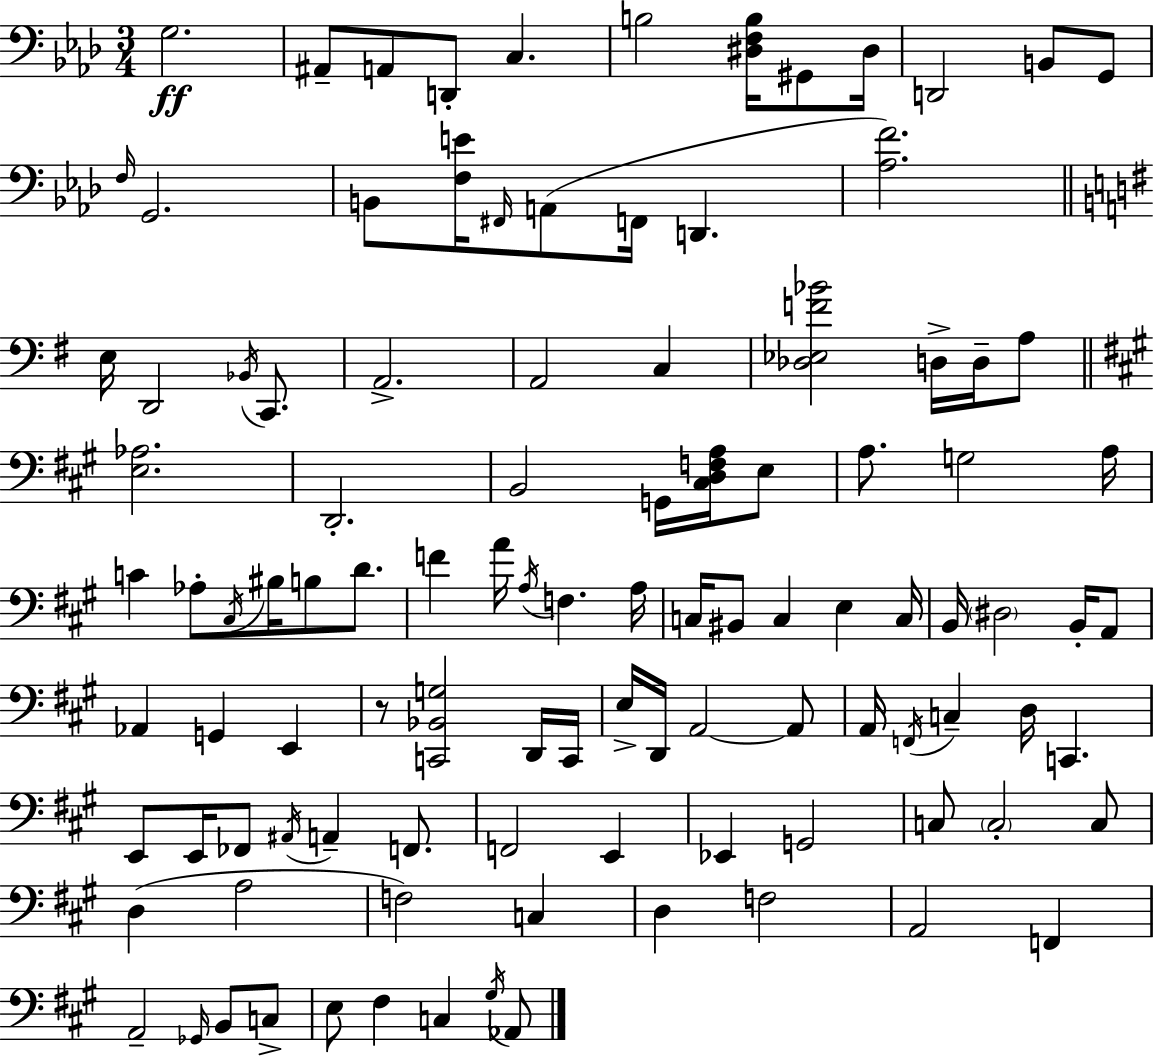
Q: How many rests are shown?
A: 1